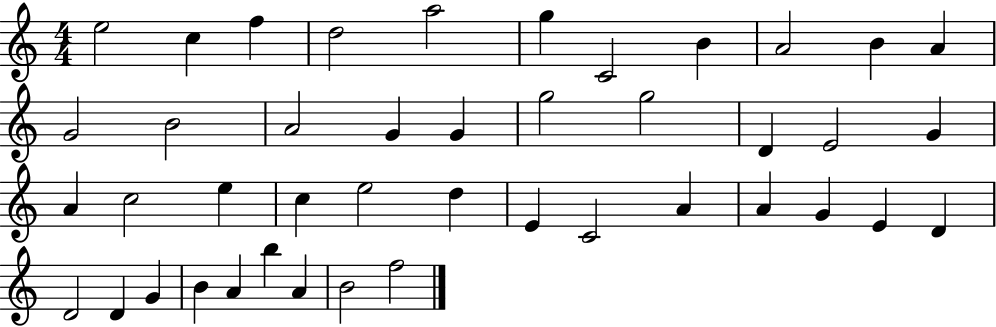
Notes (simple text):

E5/h C5/q F5/q D5/h A5/h G5/q C4/h B4/q A4/h B4/q A4/q G4/h B4/h A4/h G4/q G4/q G5/h G5/h D4/q E4/h G4/q A4/q C5/h E5/q C5/q E5/h D5/q E4/q C4/h A4/q A4/q G4/q E4/q D4/q D4/h D4/q G4/q B4/q A4/q B5/q A4/q B4/h F5/h